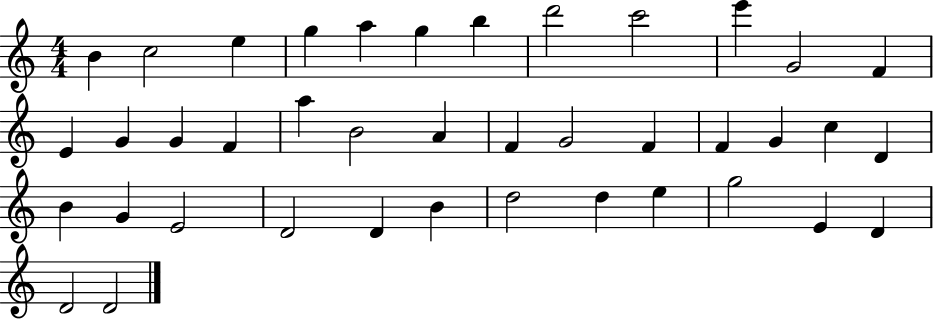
{
  \clef treble
  \numericTimeSignature
  \time 4/4
  \key c \major
  b'4 c''2 e''4 | g''4 a''4 g''4 b''4 | d'''2 c'''2 | e'''4 g'2 f'4 | \break e'4 g'4 g'4 f'4 | a''4 b'2 a'4 | f'4 g'2 f'4 | f'4 g'4 c''4 d'4 | \break b'4 g'4 e'2 | d'2 d'4 b'4 | d''2 d''4 e''4 | g''2 e'4 d'4 | \break d'2 d'2 | \bar "|."
}